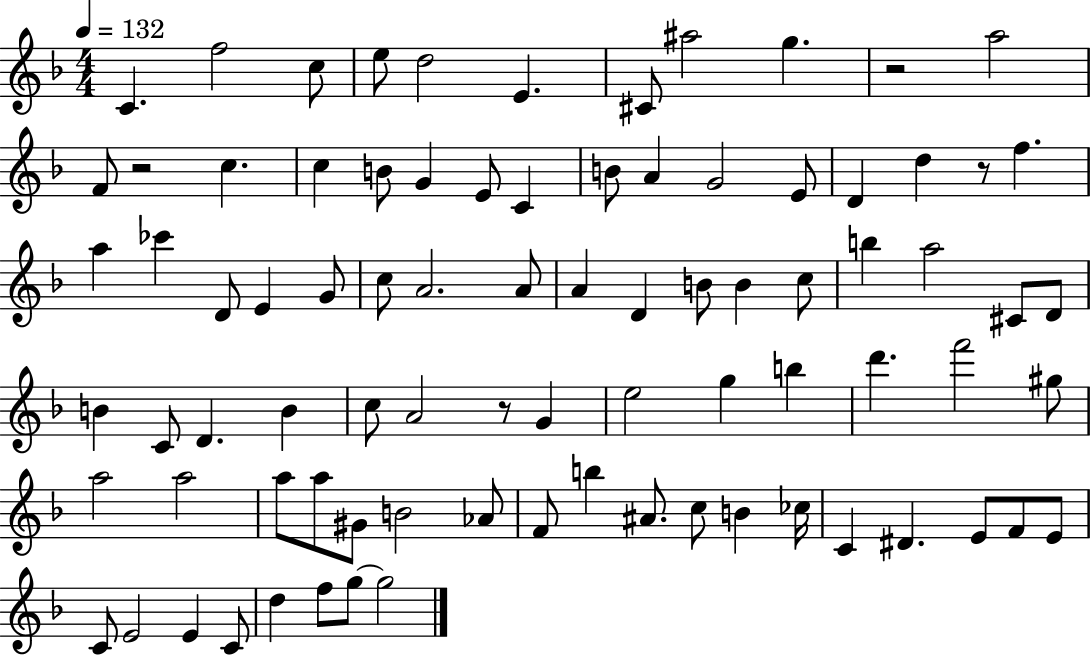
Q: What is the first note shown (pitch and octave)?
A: C4